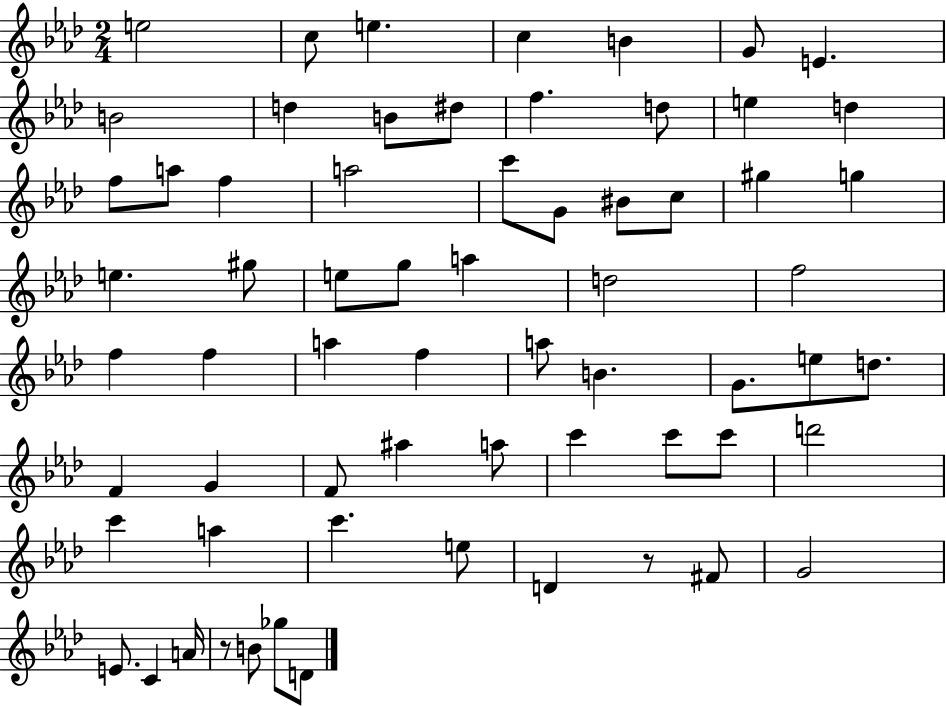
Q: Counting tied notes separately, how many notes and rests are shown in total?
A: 65